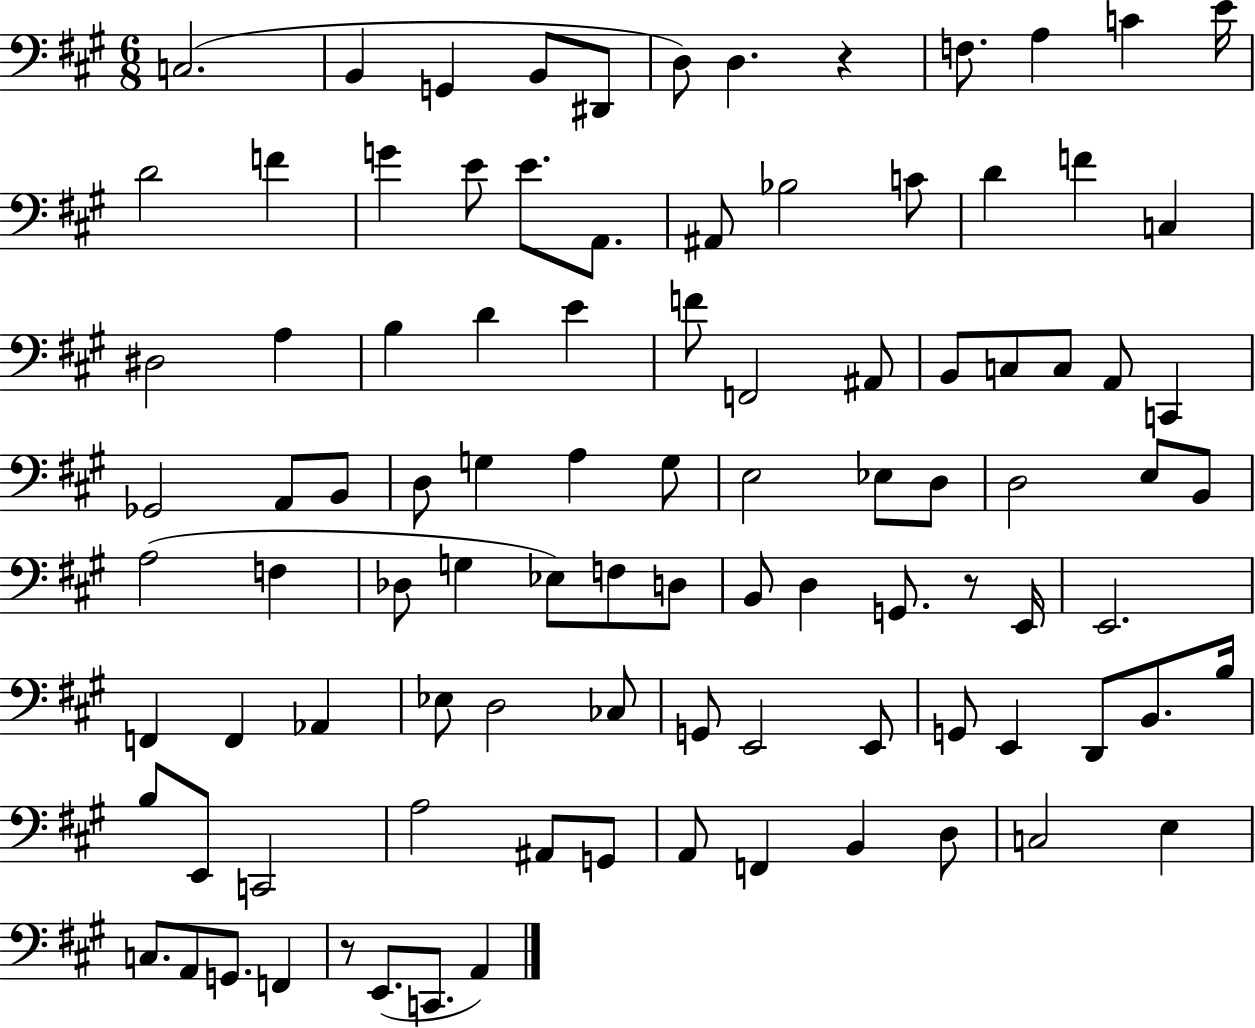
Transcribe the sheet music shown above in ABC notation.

X:1
T:
M:6/8
L:1/8
K:A clef=bass
(=C,6 | B,,2 =G,,2 B,, ^D,, | D,) D,3 z2 | =F,3/2 A,2 =C2 E/2 |
D4 =F2 | =G2 E E3/2 A,,3/2 | ^A,, _B,4 =C | D2 =F2 =C,2 |
^D,4 A,2 | B,2 D2 E2 | =F =F,,4 ^A,, | B,, =C, =C, A,, =C,,2 |
_G,,4 A,, B,, | D, =G,2 A,2 =G, | E,4 _E, D, | D,4 E, B,, |
(A,4 =F,2 | _D, =G,2 _E,) =F, =D, | B,, D,2 =G,,3/2 z E,,/2 | E,,6 |
=F,,2 =F,,2 _A,,2 | _E, D,4 _C, | =G,, E,,4 E,, | =G,, E,,2 D,, B,,3/2 B,/2 |
B, E,, =C,,4 | A,4 ^A,, =G,, | A,, =F,,2 B,,2 D, | =C,4 E,2 |
=C,3/2 A,, =G,,3/2 =F,,2 | z (E,,3/2 =C,,3/2 A,,2) |]